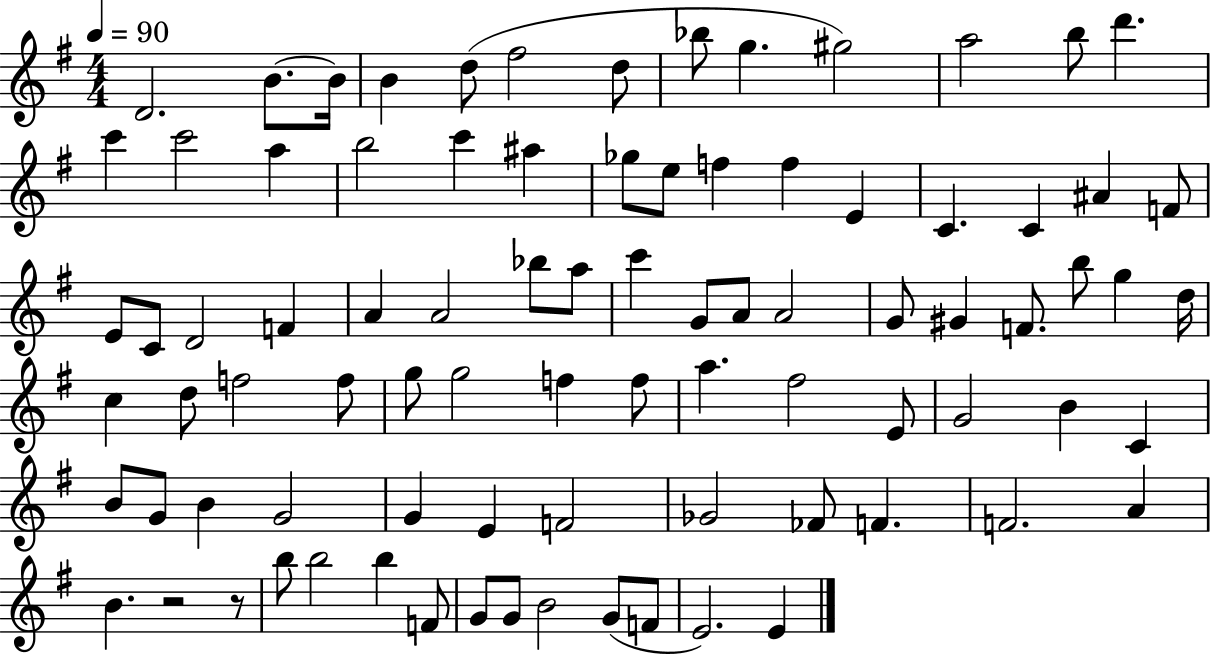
D4/h. B4/e. B4/s B4/q D5/e F#5/h D5/e Bb5/e G5/q. G#5/h A5/h B5/e D6/q. C6/q C6/h A5/q B5/h C6/q A#5/q Gb5/e E5/e F5/q F5/q E4/q C4/q. C4/q A#4/q F4/e E4/e C4/e D4/h F4/q A4/q A4/h Bb5/e A5/e C6/q G4/e A4/e A4/h G4/e G#4/q F4/e. B5/e G5/q D5/s C5/q D5/e F5/h F5/e G5/e G5/h F5/q F5/e A5/q. F#5/h E4/e G4/h B4/q C4/q B4/e G4/e B4/q G4/h G4/q E4/q F4/h Gb4/h Fb4/e F4/q. F4/h. A4/q B4/q. R/h R/e B5/e B5/h B5/q F4/e G4/e G4/e B4/h G4/e F4/e E4/h. E4/q